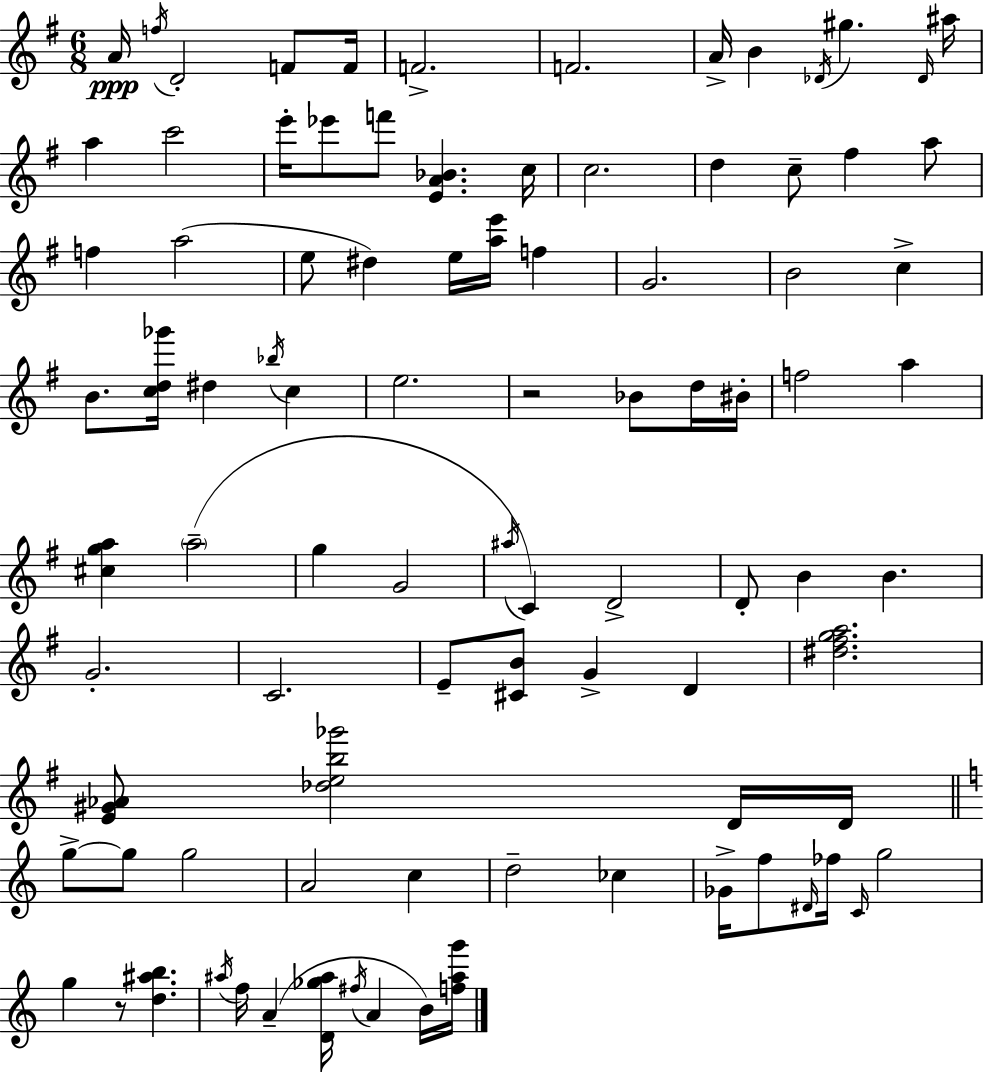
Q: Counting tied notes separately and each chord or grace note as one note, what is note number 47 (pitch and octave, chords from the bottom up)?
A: [C#5,G5,A5]